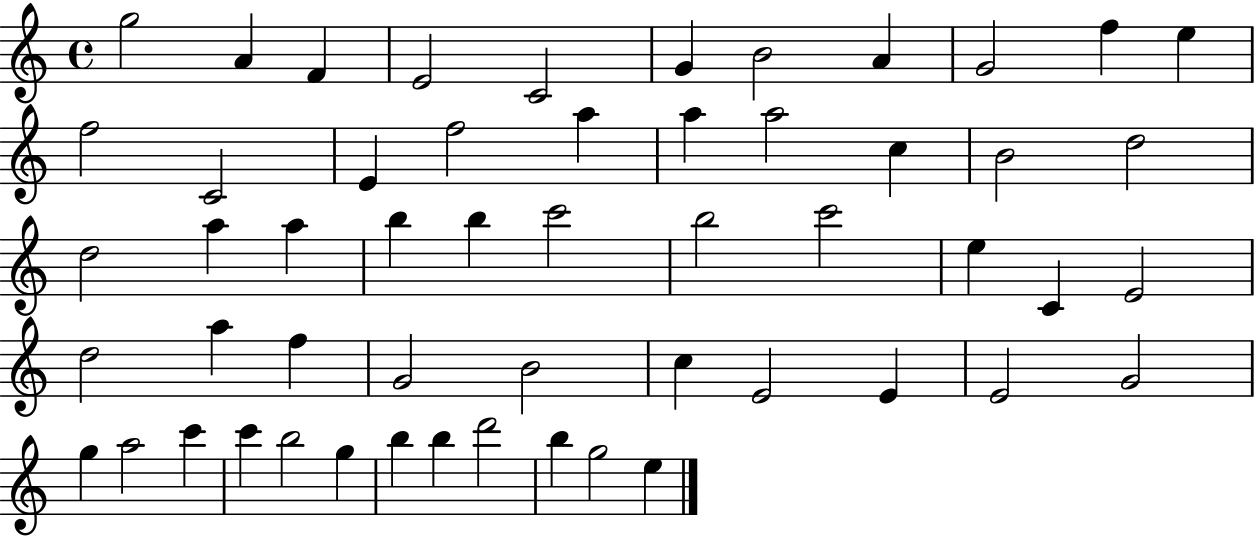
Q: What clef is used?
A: treble